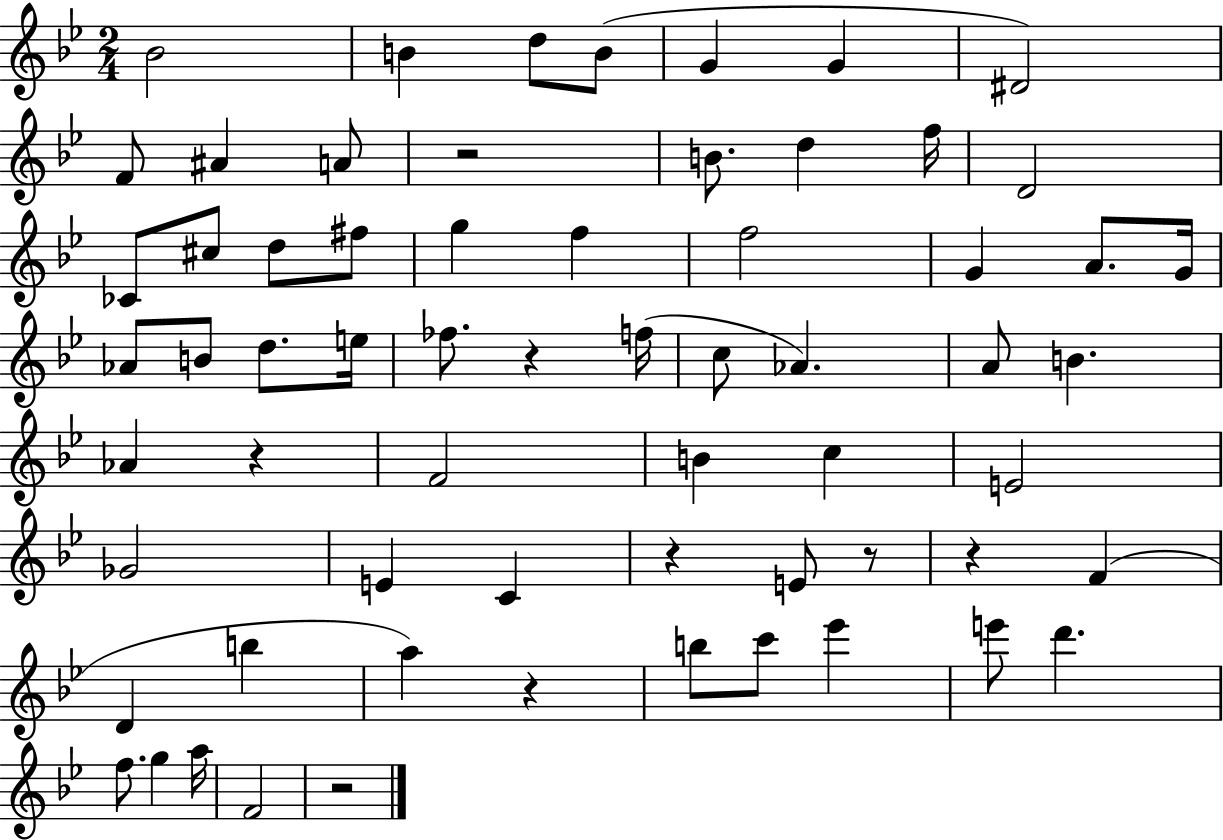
Bb4/h B4/q D5/e B4/e G4/q G4/q D#4/h F4/e A#4/q A4/e R/h B4/e. D5/q F5/s D4/h Cb4/e C#5/e D5/e F#5/e G5/q F5/q F5/h G4/q A4/e. G4/s Ab4/e B4/e D5/e. E5/s Fb5/e. R/q F5/s C5/e Ab4/q. A4/e B4/q. Ab4/q R/q F4/h B4/q C5/q E4/h Gb4/h E4/q C4/q R/q E4/e R/e R/q F4/q D4/q B5/q A5/q R/q B5/e C6/e Eb6/q E6/e D6/q. F5/e. G5/q A5/s F4/h R/h